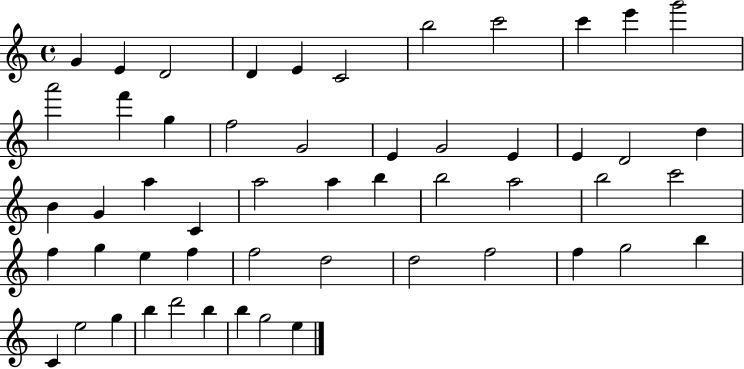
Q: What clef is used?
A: treble